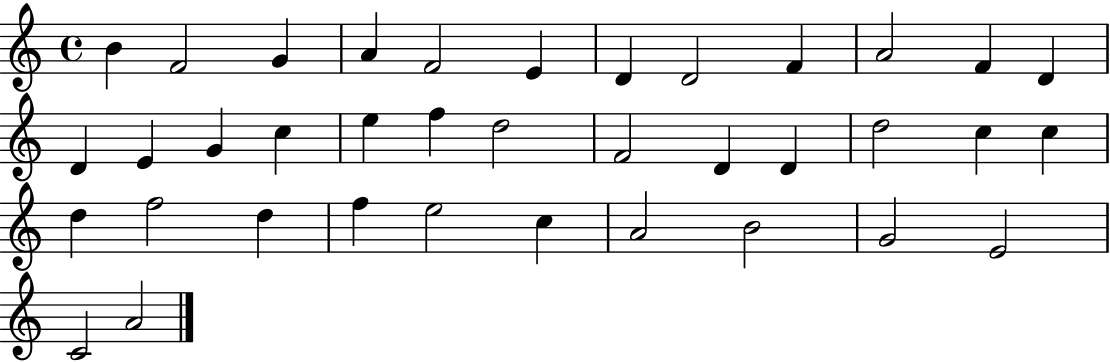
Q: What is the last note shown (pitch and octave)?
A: A4